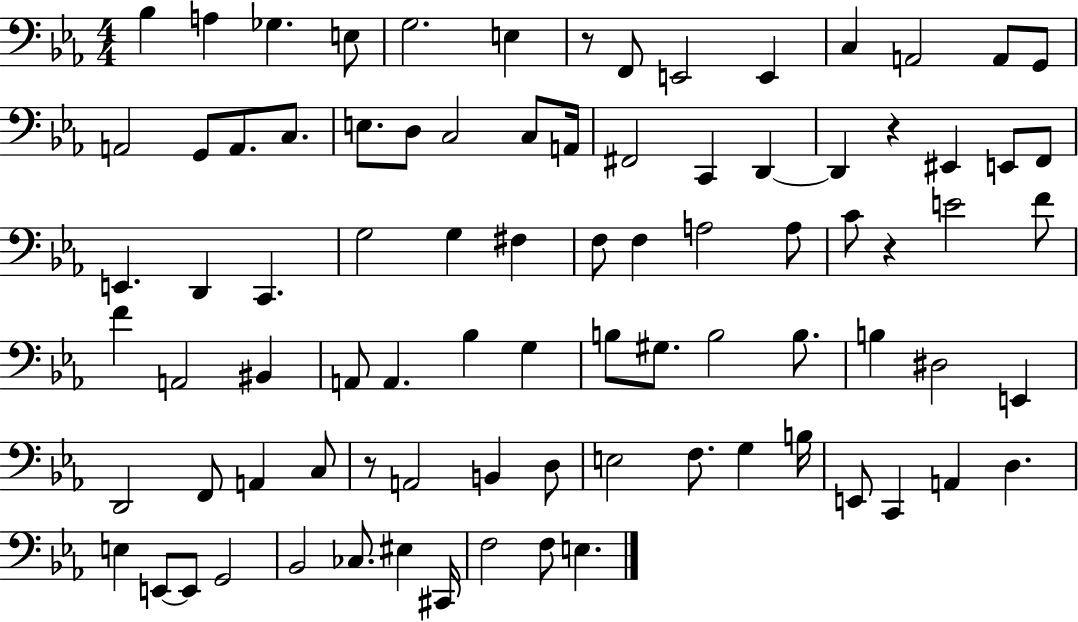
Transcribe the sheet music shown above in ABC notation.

X:1
T:
M:4/4
L:1/8
K:Eb clef=bass
B,2 =A,2 _G,3 =E, | G,6 =E,2 | z F,, =E,,4 =E,,2 | C,2 =A,,4 =A,, G,, |
=A,,4 G,, =A,,3/2 C,3/2 | =E,3/2 D, C,4 C, =A,,/2 | ^F,,4 C,,2 D,,2- | D,,2 z2 ^E,,2 =E,, F,, |
=E,,3 D,,2 C,,3 | G,4 G,2 ^F,2 | F, F,2 =A,4 =A, | C z2 =E4 F |
F2 =A,,4 ^B,,2 | =A,, =A,,3 B,2 G,2 | =B, ^G,3/2 =B,4 =B,3/2 | =B,2 ^D,4 =E,,2 |
D,,4 F,, =A,,2 C, | z =A,,4 =B,,2 D, | =E,4 F,3/2 G,2 =B,/2 | =E,, C,,2 =A,,2 D,3 |
=E,2 =E,,- =E,, G,,4 | B,,4 _C,3/2 ^E,2 ^C,,/2 | F,4 F, =E,3 |]